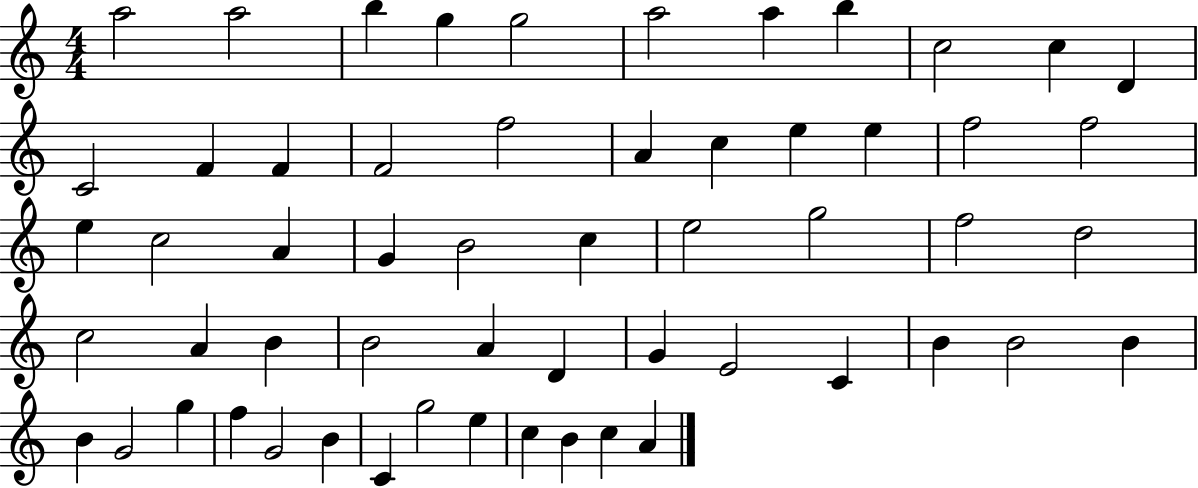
{
  \clef treble
  \numericTimeSignature
  \time 4/4
  \key c \major
  a''2 a''2 | b''4 g''4 g''2 | a''2 a''4 b''4 | c''2 c''4 d'4 | \break c'2 f'4 f'4 | f'2 f''2 | a'4 c''4 e''4 e''4 | f''2 f''2 | \break e''4 c''2 a'4 | g'4 b'2 c''4 | e''2 g''2 | f''2 d''2 | \break c''2 a'4 b'4 | b'2 a'4 d'4 | g'4 e'2 c'4 | b'4 b'2 b'4 | \break b'4 g'2 g''4 | f''4 g'2 b'4 | c'4 g''2 e''4 | c''4 b'4 c''4 a'4 | \break \bar "|."
}